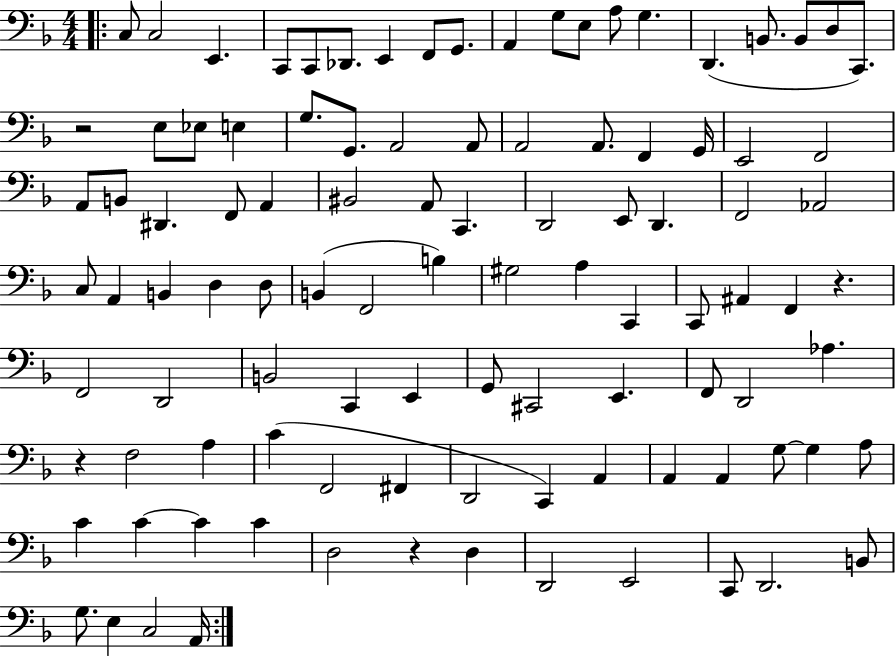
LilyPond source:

{
  \clef bass
  \numericTimeSignature
  \time 4/4
  \key f \major
  \repeat volta 2 { \bar ".|:" c8 c2 e,4. | c,8 c,8 des,8. e,4 f,8 g,8. | a,4 g8 e8 a8 g4. | d,4.( b,8. b,8 d8 c,8.) | \break r2 e8 ees8 e4 | g8. g,8. a,2 a,8 | a,2 a,8. f,4 g,16 | e,2 f,2 | \break a,8 b,8 dis,4. f,8 a,4 | bis,2 a,8 c,4. | d,2 e,8 d,4. | f,2 aes,2 | \break c8 a,4 b,4 d4 d8 | b,4( f,2 b4) | gis2 a4 c,4 | c,8 ais,4 f,4 r4. | \break f,2 d,2 | b,2 c,4 e,4 | g,8 cis,2 e,4. | f,8 d,2 aes4. | \break r4 f2 a4 | c'4( f,2 fis,4 | d,2 c,4) a,4 | a,4 a,4 g8~ g4 a8 | \break c'4 c'4~ c'4 c'4 | d2 r4 d4 | d,2 e,2 | c,8 d,2. b,8 | \break g8. e4 c2 a,16 | }
}